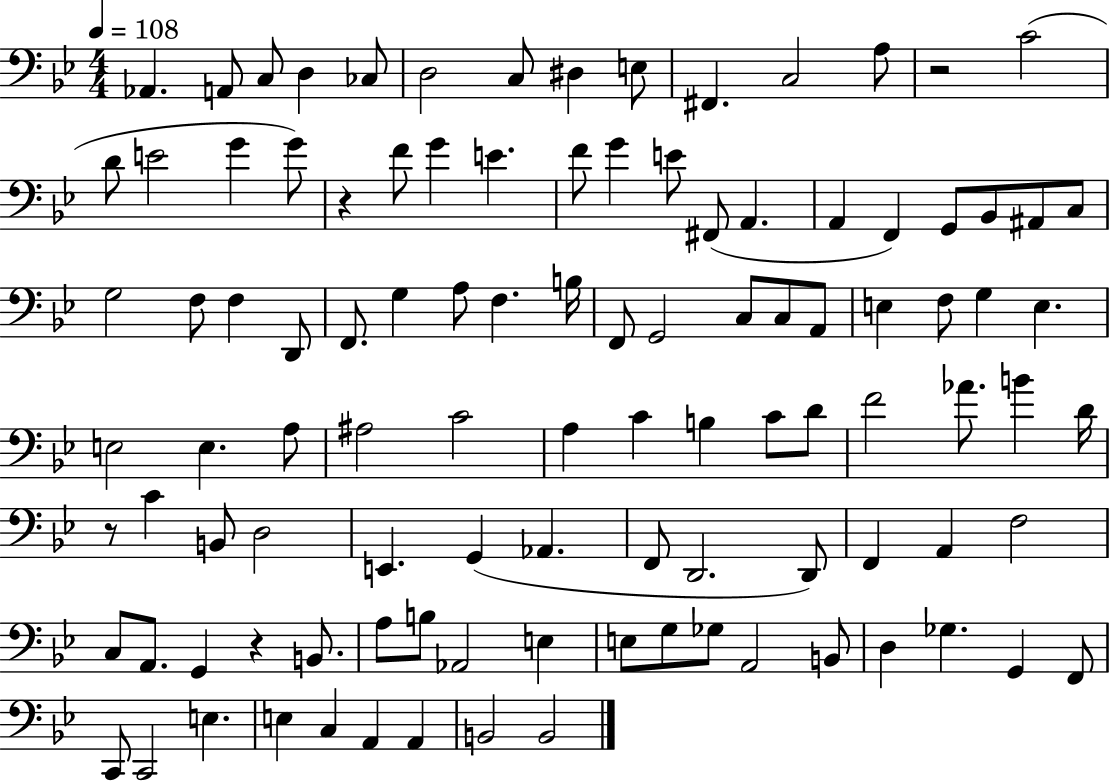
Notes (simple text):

Ab2/q. A2/e C3/e D3/q Cb3/e D3/h C3/e D#3/q E3/e F#2/q. C3/h A3/e R/h C4/h D4/e E4/h G4/q G4/e R/q F4/e G4/q E4/q. F4/e G4/q E4/e F#2/e A2/q. A2/q F2/q G2/e Bb2/e A#2/e C3/e G3/h F3/e F3/q D2/e F2/e. G3/q A3/e F3/q. B3/s F2/e G2/h C3/e C3/e A2/e E3/q F3/e G3/q E3/q. E3/h E3/q. A3/e A#3/h C4/h A3/q C4/q B3/q C4/e D4/e F4/h Ab4/e. B4/q D4/s R/e C4/q B2/e D3/h E2/q. G2/q Ab2/q. F2/e D2/h. D2/e F2/q A2/q F3/h C3/e A2/e. G2/q R/q B2/e. A3/e B3/e Ab2/h E3/q E3/e G3/e Gb3/e A2/h B2/e D3/q Gb3/q. G2/q F2/e C2/e C2/h E3/q. E3/q C3/q A2/q A2/q B2/h B2/h